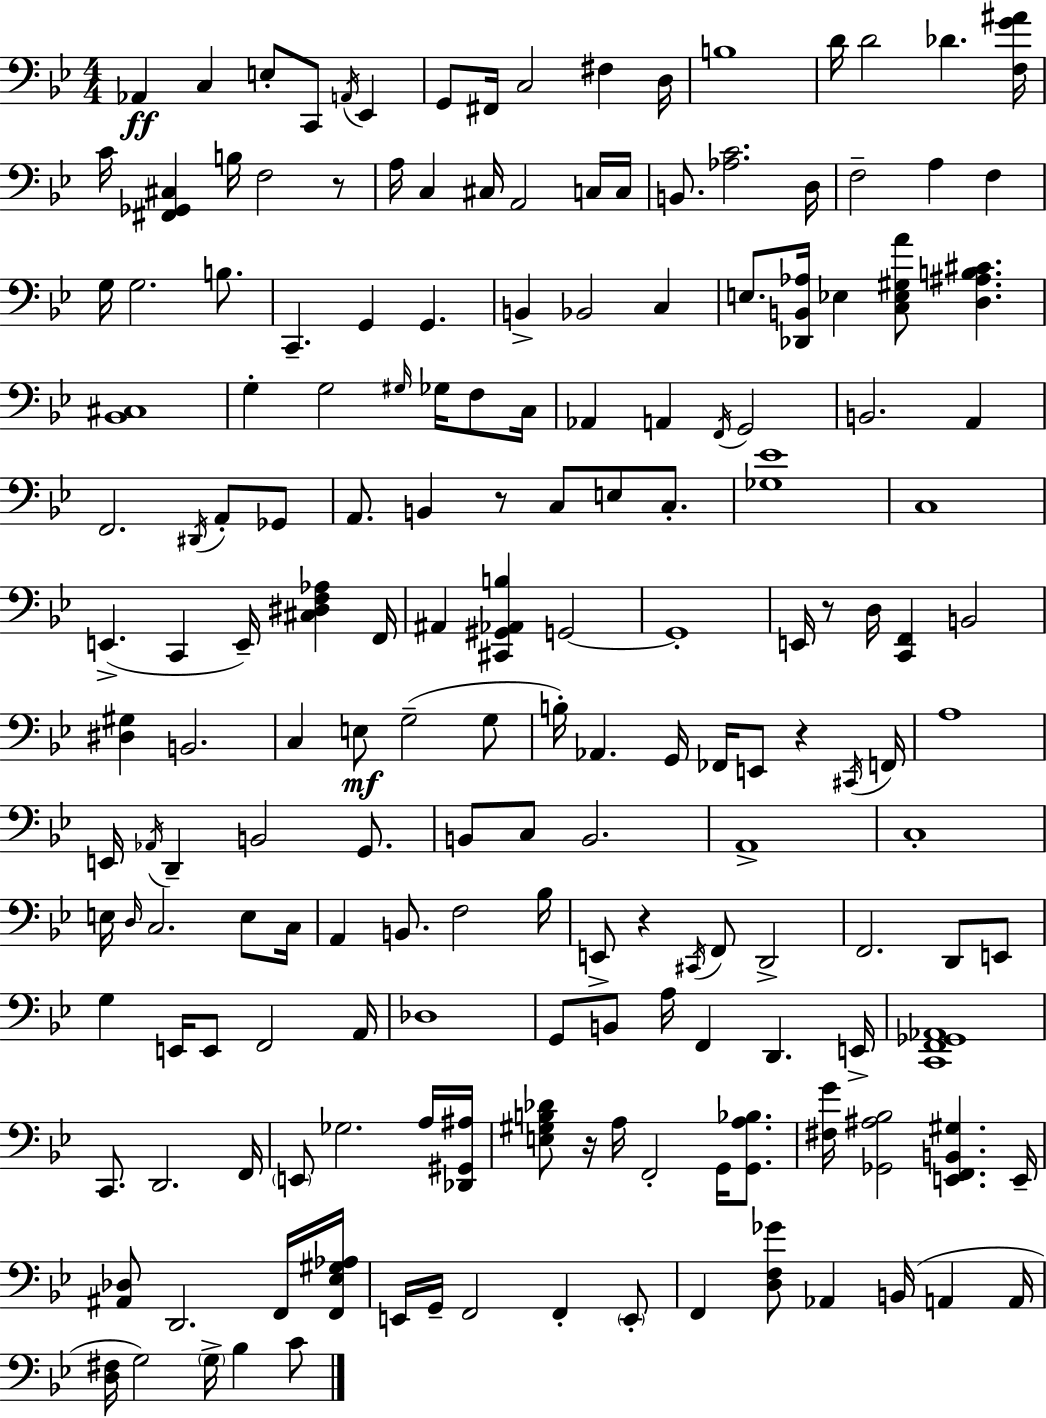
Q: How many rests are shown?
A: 6